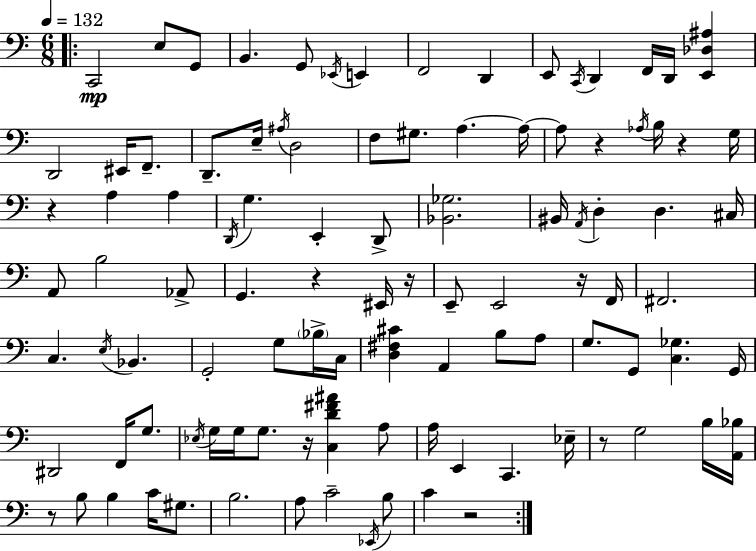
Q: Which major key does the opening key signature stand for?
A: C major